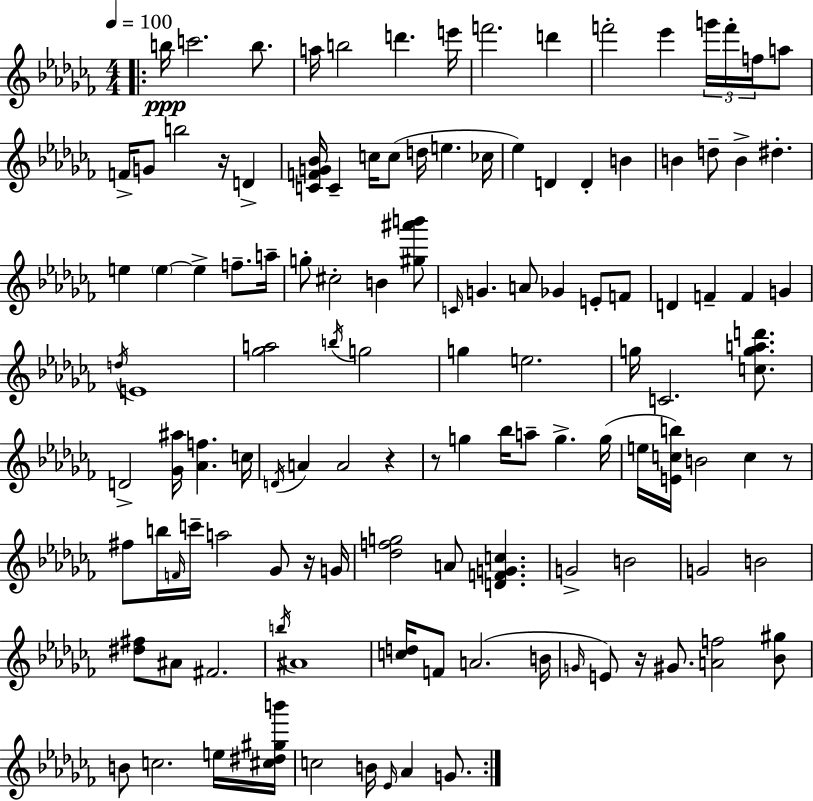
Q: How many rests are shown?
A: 6